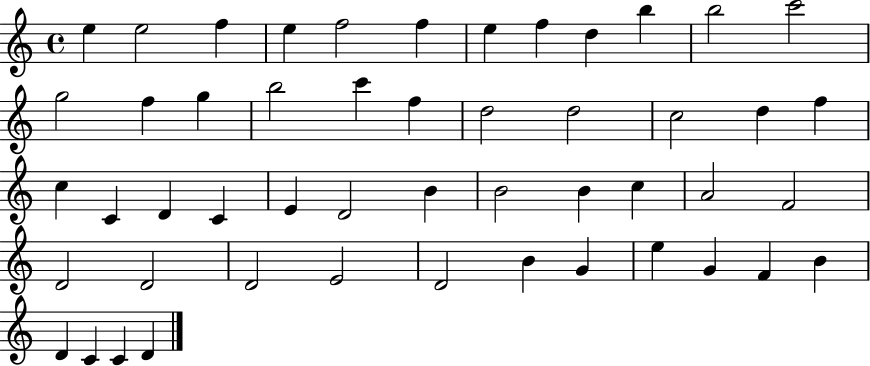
X:1
T:
M:C
L:1/8
K:C
e2 e4 f2 | e2 f4 f2 | e2 f2 d2 b2 | b4 c'4 |
g4 f2 g2 | b4 c'2 f2 | d4 d4 | c4 d2 f2 |
c2 C2 D2 C2 | E2 D4 B2 | B4 B2 c2 | A4 F4 |
D4 D4 | D4 E4 | D4 B2 G2 | e2 G2 F2 B2 |
D2 C2 C2 D2 |]